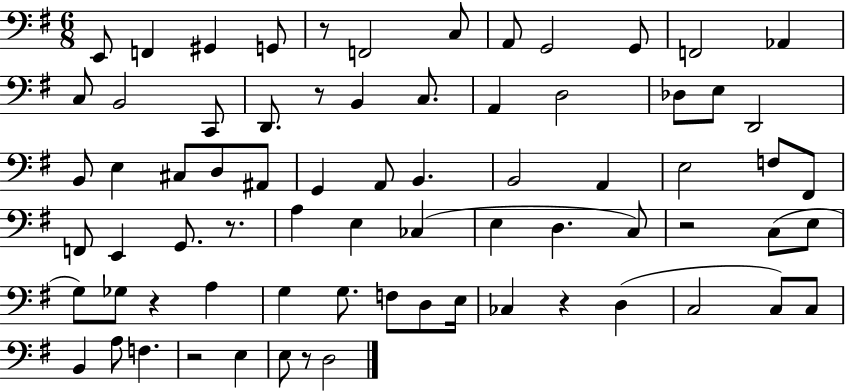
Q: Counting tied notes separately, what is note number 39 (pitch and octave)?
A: A3